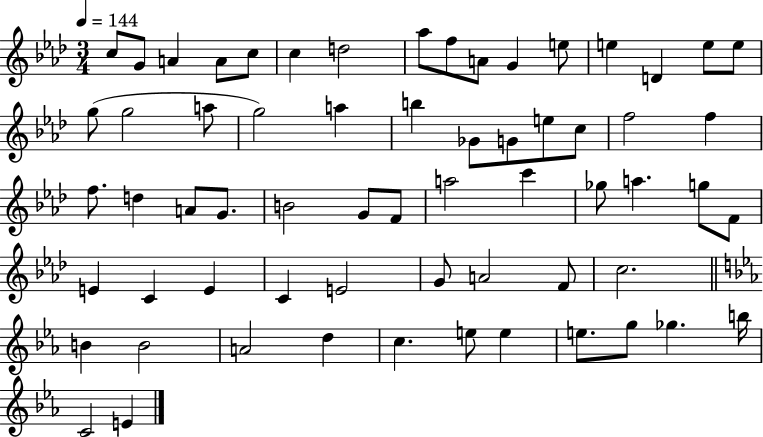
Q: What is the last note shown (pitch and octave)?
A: E4